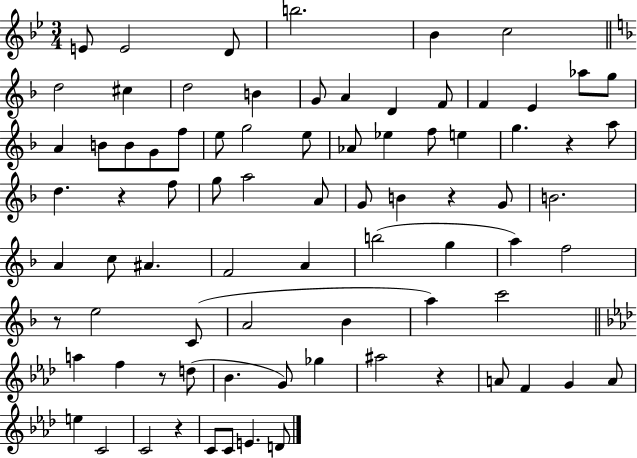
X:1
T:
M:3/4
L:1/8
K:Bb
=E =E4 D | =b6 | B2 c4 ||
K:Dm
d4 ^c2 | d4 =B2 | G A2 D2 F | F2 E2 _a g |
A2 =B =B G f | e g4 e | _A _e2 f =e2 | g3 z2 a |
d3 z2 f | g a4 A | G =B2 z2 G | =B6 |
A2 c ^A3 | F4 A2 | (=b4 g2 | a2) f4 |
z e4 (C | A4 B2 | a2) c'4 ||
K:Ab
=a2 f2 z (=d | B3 G) _g2 | ^a4 z2 | =A F2 G2 =A |
=e2 C4 | C4 z2 | C C =E3 =D |]